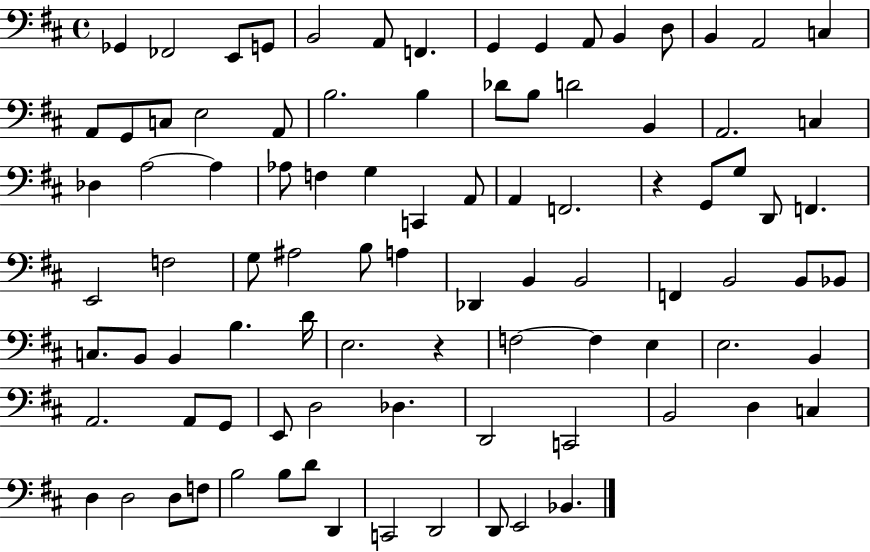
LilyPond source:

{
  \clef bass
  \time 4/4
  \defaultTimeSignature
  \key d \major
  ges,4 fes,2 e,8 g,8 | b,2 a,8 f,4. | g,4 g,4 a,8 b,4 d8 | b,4 a,2 c4 | \break a,8 g,8 c8 e2 a,8 | b2. b4 | des'8 b8 d'2 b,4 | a,2. c4 | \break des4 a2~ a4 | aes8 f4 g4 c,4 a,8 | a,4 f,2. | r4 g,8 g8 d,8 f,4. | \break e,2 f2 | g8 ais2 b8 a4 | des,4 b,4 b,2 | f,4 b,2 b,8 bes,8 | \break c8. b,8 b,4 b4. d'16 | e2. r4 | f2~ f4 e4 | e2. b,4 | \break a,2. a,8 g,8 | e,8 d2 des4. | d,2 c,2 | b,2 d4 c4 | \break d4 d2 d8 f8 | b2 b8 d'8 d,4 | c,2 d,2 | d,8 e,2 bes,4. | \break \bar "|."
}